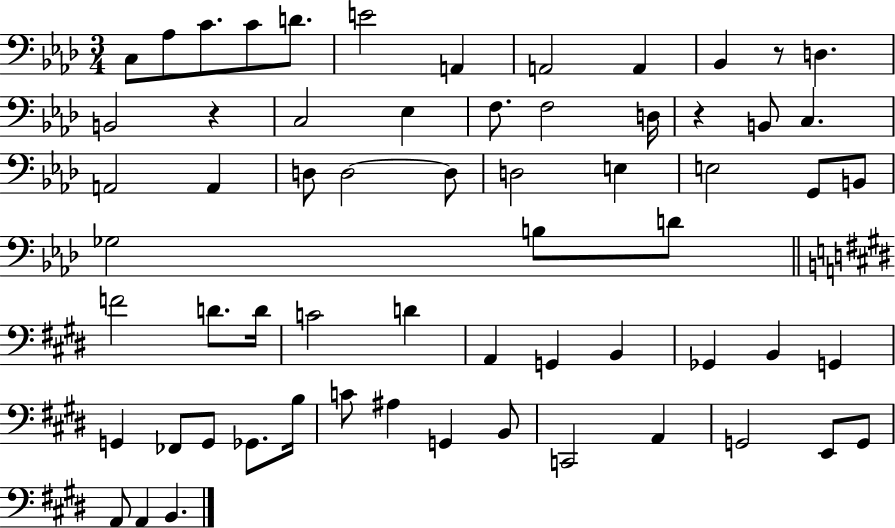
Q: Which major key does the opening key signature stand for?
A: Ab major